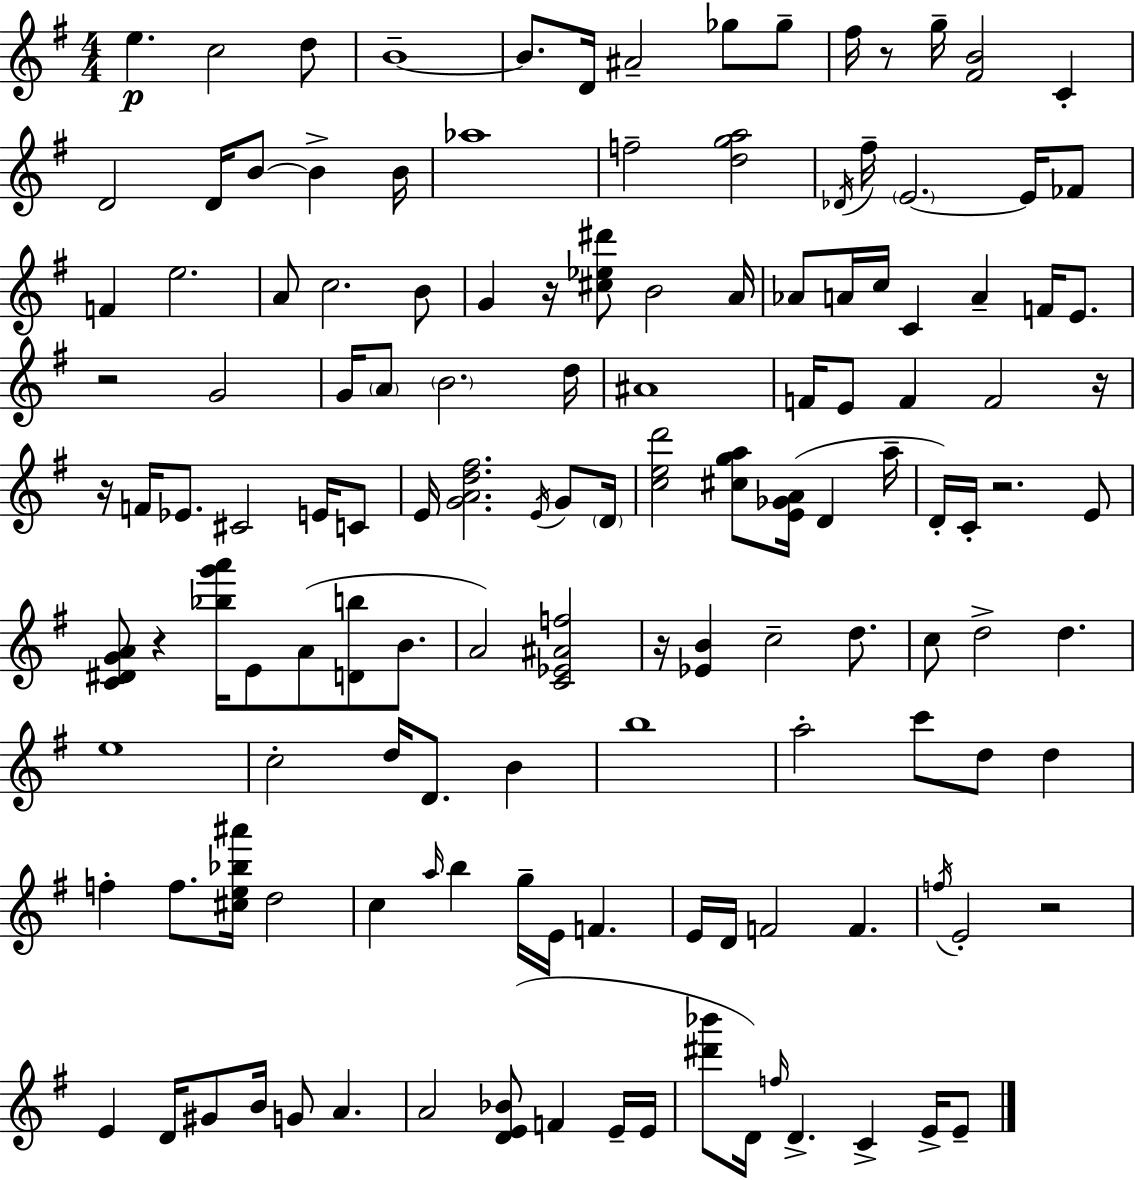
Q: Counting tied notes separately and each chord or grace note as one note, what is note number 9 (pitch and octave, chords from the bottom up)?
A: Gb5